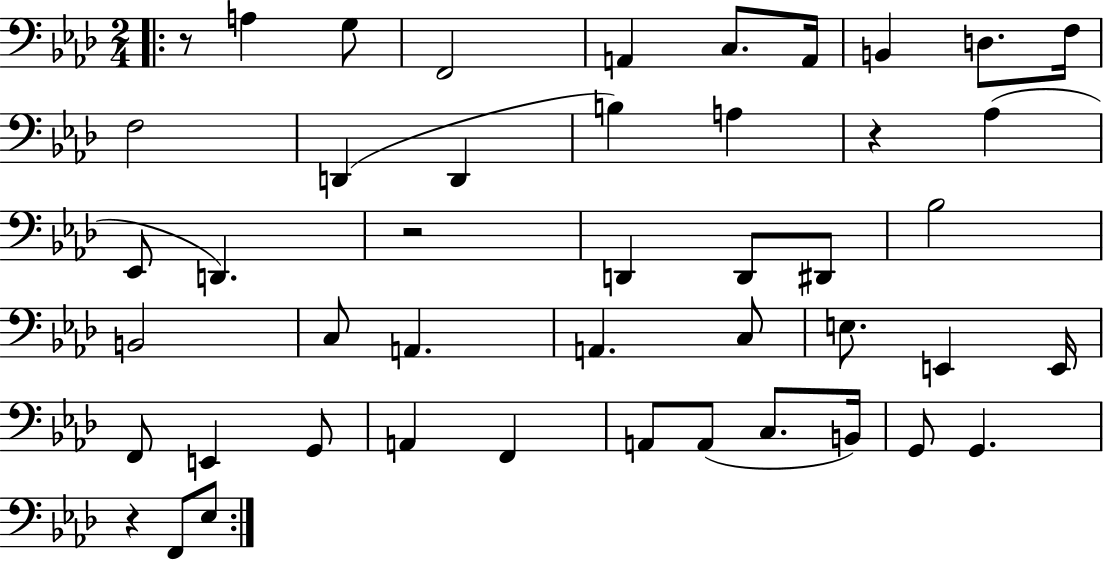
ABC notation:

X:1
T:
M:2/4
L:1/8
K:Ab clef=bass
|: z =A,2 G, | F,,4 | =A,,2 C,3/2 =A,,/2 | =B,,2 =D,3/2 F,/2 |
F,4 | (=D,,2 =D,,2 | =B,2) =A,2 | z2 (A,2 |
E,, =D,,3) | z4 | =D,,2 =D,, ^D,, | B,4 |
=B,,4 | C, =A,,3 | =A,,3 C, | =E,3/2 =E,,2 =E,,/2 |
F,, =E,,2 G,, | =A,,2 F,,2 | =A,, (=A,, C,3/2 =B,,/2) | G,, G,,3 |
z2 F,, E, :|